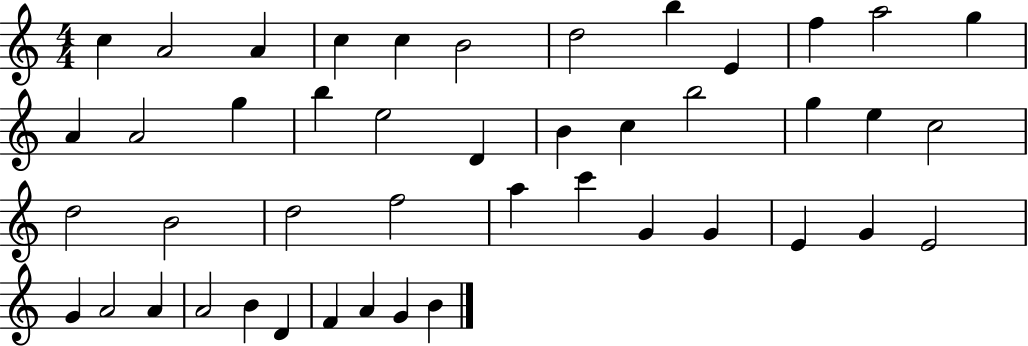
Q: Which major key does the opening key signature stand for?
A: C major